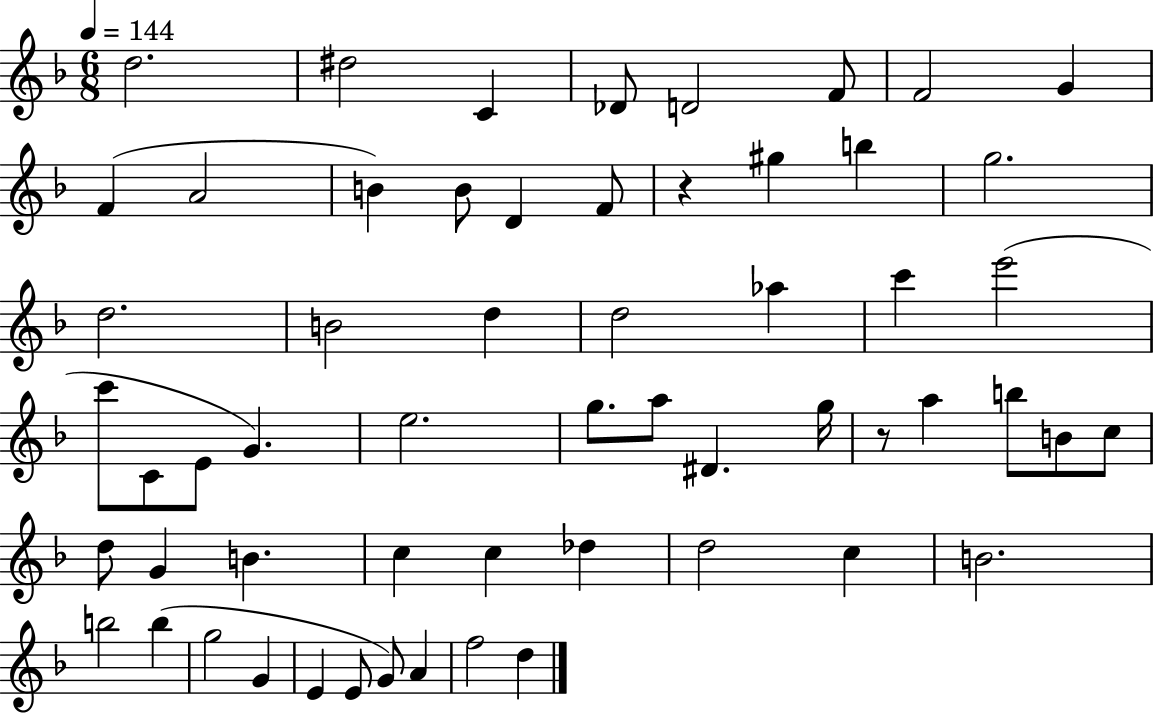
D5/h. D#5/h C4/q Db4/e D4/h F4/e F4/h G4/q F4/q A4/h B4/q B4/e D4/q F4/e R/q G#5/q B5/q G5/h. D5/h. B4/h D5/q D5/h Ab5/q C6/q E6/h C6/e C4/e E4/e G4/q. E5/h. G5/e. A5/e D#4/q. G5/s R/e A5/q B5/e B4/e C5/e D5/e G4/q B4/q. C5/q C5/q Db5/q D5/h C5/q B4/h. B5/h B5/q G5/h G4/q E4/q E4/e G4/e A4/q F5/h D5/q